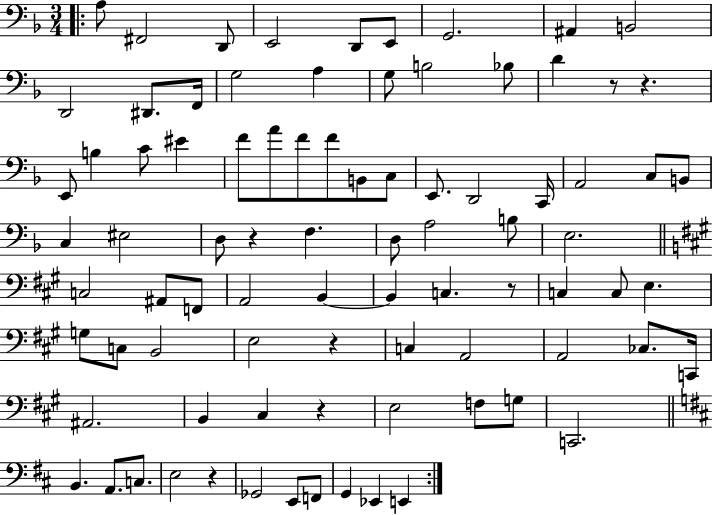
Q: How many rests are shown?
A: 7